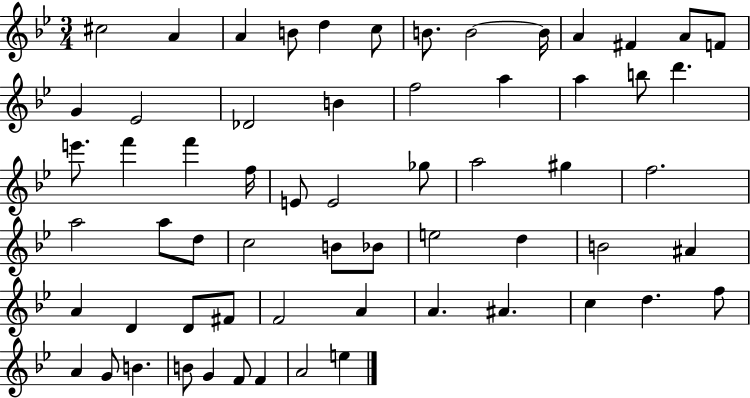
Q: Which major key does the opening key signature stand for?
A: Bb major